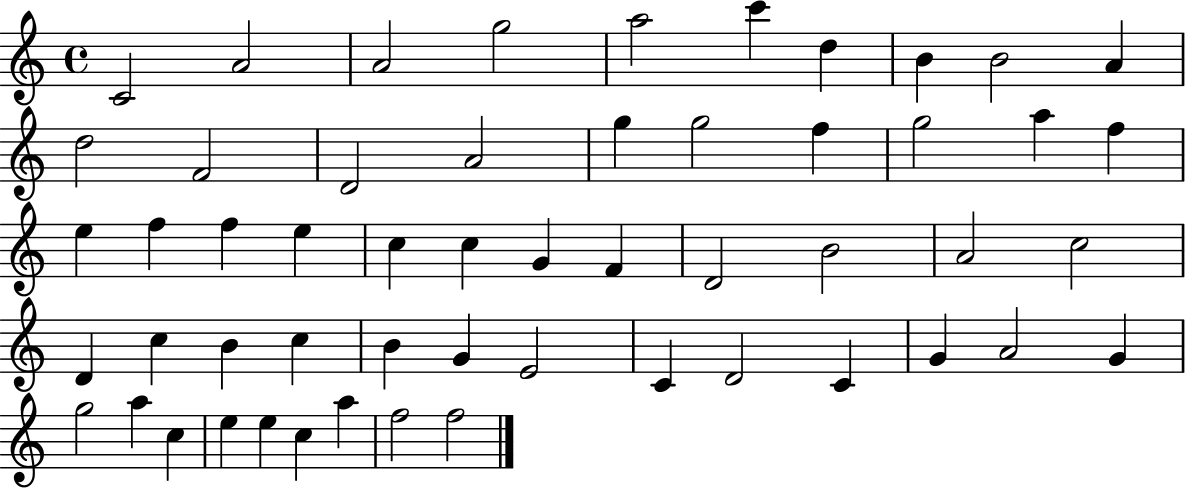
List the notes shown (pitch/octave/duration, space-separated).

C4/h A4/h A4/h G5/h A5/h C6/q D5/q B4/q B4/h A4/q D5/h F4/h D4/h A4/h G5/q G5/h F5/q G5/h A5/q F5/q E5/q F5/q F5/q E5/q C5/q C5/q G4/q F4/q D4/h B4/h A4/h C5/h D4/q C5/q B4/q C5/q B4/q G4/q E4/h C4/q D4/h C4/q G4/q A4/h G4/q G5/h A5/q C5/q E5/q E5/q C5/q A5/q F5/h F5/h